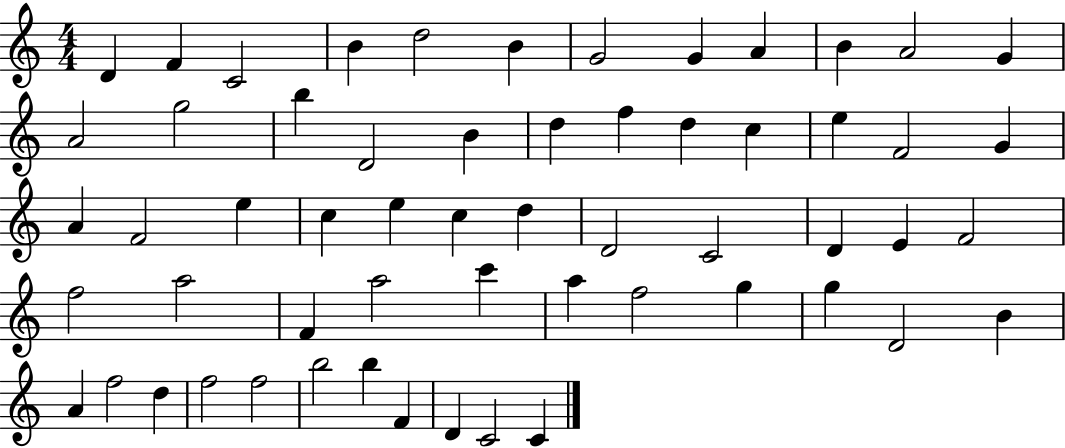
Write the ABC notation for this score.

X:1
T:
M:4/4
L:1/8
K:C
D2 F2 C4 | B2 d4 B2 | G4 G2 A2 | B2 A4 G2 |
A4 g4 | b2 D4 B2 | d2 f2 d2 c2 | e2 F4 G2 |
A2 F4 e2 | c2 e2 c2 d2 | D4 C4 | D2 E2 F4 |
f4 a4 | F2 a4 c'2 | a2 f4 g2 | g2 D4 B2 |
A2 f4 d2 | f4 f4 | b4 b2 F2 | D2 C4 C2 |]